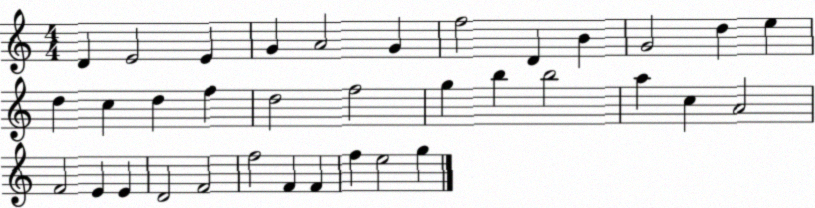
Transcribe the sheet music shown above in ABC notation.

X:1
T:
M:4/4
L:1/8
K:C
D2 E4 E2 | G2 A4 G2 | f4 D2 B2 | G4 d2 e2 |
d2 c2 d2 f2 | d4 f4 | g2 b2 b4 | a2 c2 A4 |
F4 E2 E2 | D4 F4 | f4 F2 F2 | f2 e4 g2 |]